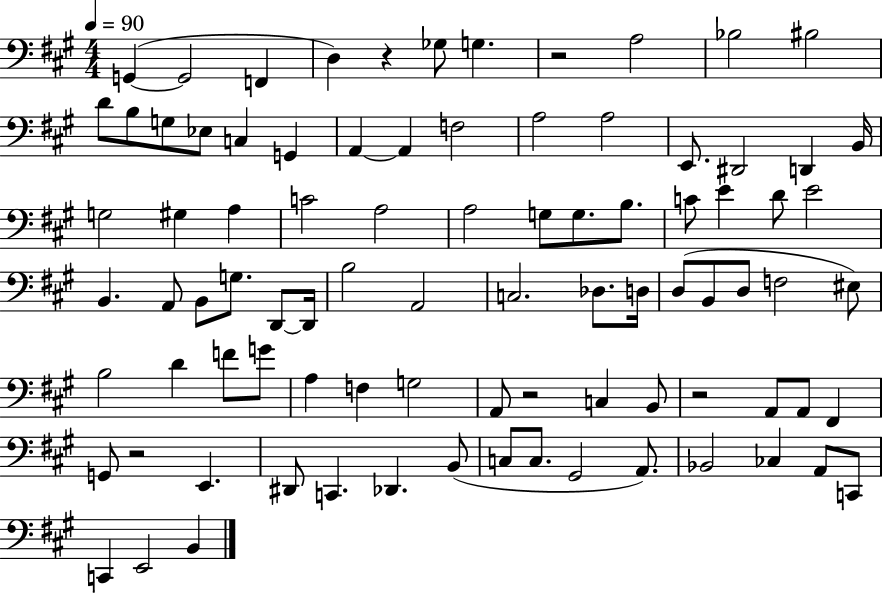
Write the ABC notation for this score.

X:1
T:
M:4/4
L:1/8
Q:1/4=90
K:A clef=bass
(=G,,2- =G,,4 =F,,2 | D,2) z2 _G, =G,3 | z4 A,4 | _B,4 ^B,4 |
D B, =G, _E, =C,2 =G,,2 | A,,2- A,,2 =F,4 | A,4 A,4 | E,,3/2 ^D,,4 =D,,2 B,,/2 |
=G,4 ^G,2 A,2 | =C4 A,4 | A,4 =G, =G,3/2 B,3/2 | =C E2 D E4 |
B,,3 A,, B,, =G,3/2 D,,- D,,/2 | B,4 A,,4 | =C,6 _D,3/2 =D,/2 | (D, B,, D, =F,4 ^E,) |
B,4 D2 =F =G | A,2 =F,2 =G,4 | A,, z4 =C,2 B,, | z4 A,, A,, F,,2 |
=G,, z4 E,,3 | ^D,, =C,,3 _D,,3 (B,, | =C, =C,3/2 G,,4 A,,3/2) | _B,,4 _C,2 A,, =C,, |
=C,,2 E,,4 B,,2 |]